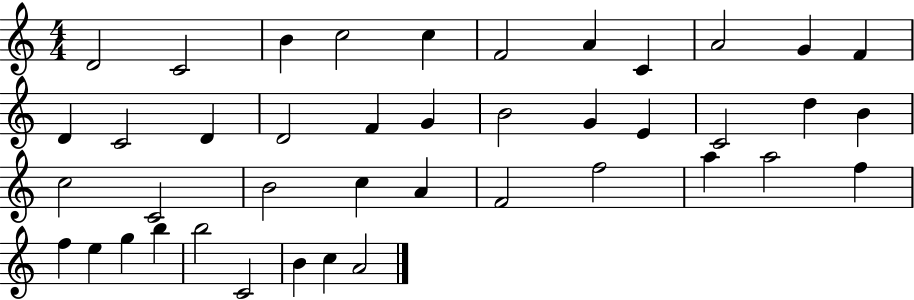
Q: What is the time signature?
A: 4/4